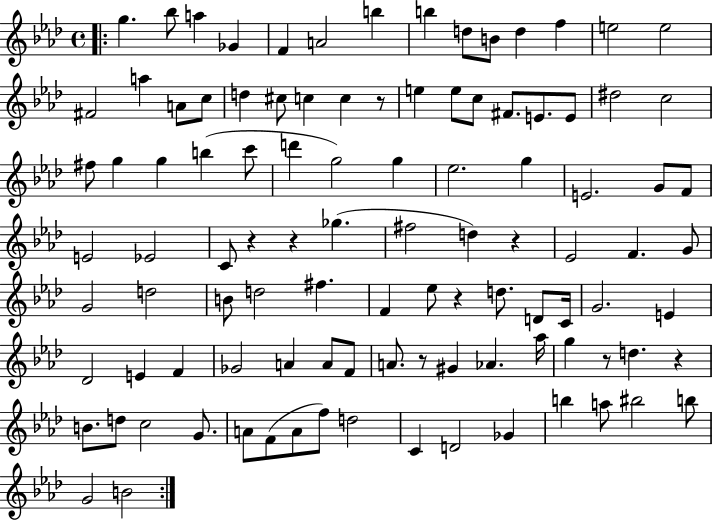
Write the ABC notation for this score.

X:1
T:
M:C
L:1/8
K:Ab
|: g3 b =a2 _G2 | F2 =A4 =b2 | =b2 =d =B =d2 f2 | =e4 =e4 |
^F4 =a2 =A c | =d2 ^c =c2 =c2 z | =e2 =e c ^F3/2 =E3/2 =E | ^d4 c4 |
^f g2 g2 (=b2 c' | =d'2 g4) g2 | e6 g2 | =E6 G F |
=E4 _E4 | C z2 z2 (_g3 | ^f4 =d2) z2 | E4 F3 G |
G4 =d4 | =B =d4 ^f3 | F2 e z2 =d3/2 =D C/2 | G6 =E2 |
D4 =E2 F2 | _G4 =A2 =A F | =A3/2 z ^G2 _A3 _a/2 | g2 z =d3 z2 |
=B3/2 =d c4 G3/2 | =A (F =A f) =d4 | C2 =D4 _G2 | =b2 =a ^b4 =b |
G4 =B4 :|